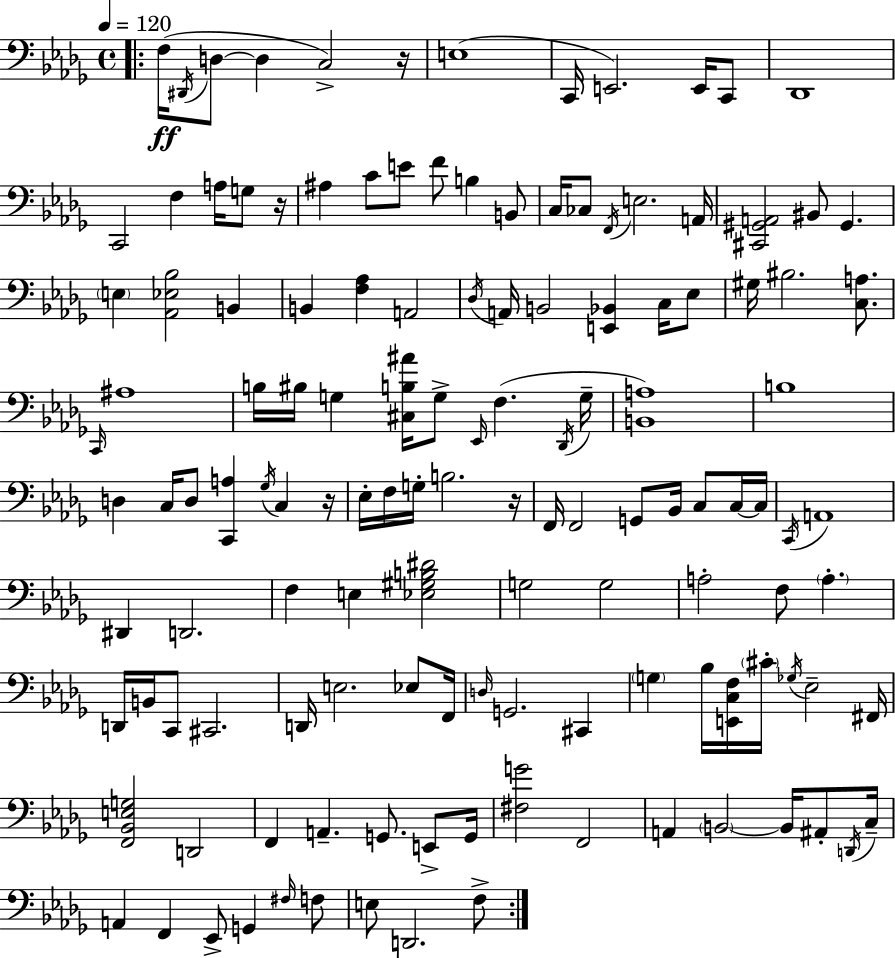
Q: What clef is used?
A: bass